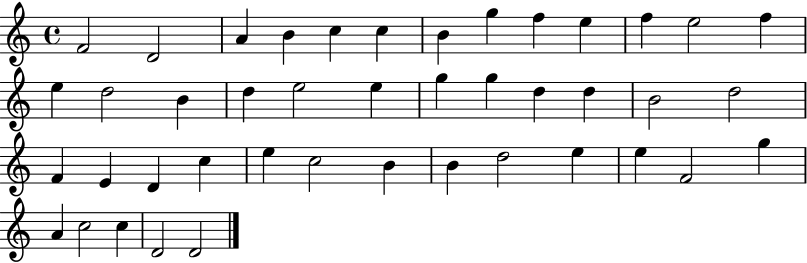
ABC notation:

X:1
T:
M:C
L:1/8
K:C
F4 D4 | A2 B2 c2 c2 | B2 g2 f2 e2 | f2 e4 f2 |
e2 d4 B2 | d2 e4 e2 | g2 g2 d2 d2 | B4 d4 |
F2 E2 D2 c2 | e2 c4 B2 | B2 d4 e2 | e2 F4 g2 |
A2 c4 c2 | D4 D4 |]